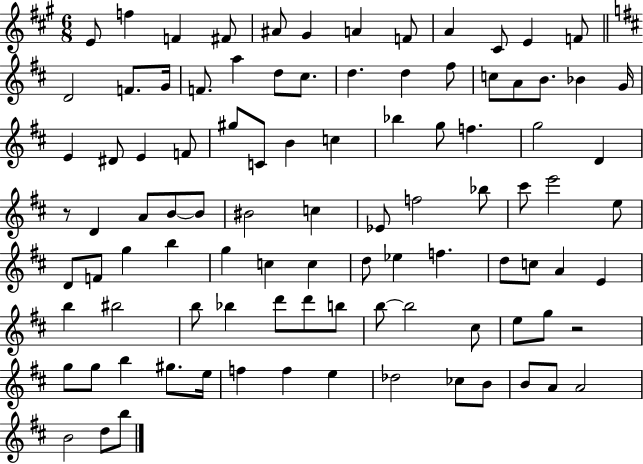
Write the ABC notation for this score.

X:1
T:
M:6/8
L:1/8
K:A
E =f2 =F2 ^F | ^A G2 =A2 =F | A2 C E2 =F ||
K:Bm
D4 =F3/2 G/2 | =F3/2 a2 d c3/2 | d3 d2 f | =c A B3/2 _B2 G/2 |
E2 ^D E2 =F | ^g =C B2 =c2 | _b2 g =f3 | g4 D2 |
z D2 A B- B | ^B4 =c2 | _E =f4 _b | c' e'4 e |
D =F g2 b2 | g2 =c2 =c2 | d _e2 =f3 | d =c A2 E2 |
b2 ^b4 | b _b2 d' d' =b | b- b4 c | e g z4 |
g g b2 ^g3/2 e/2 | =f2 =f2 e2 | _d4 _c B | B A A4 |
B4 d b |]